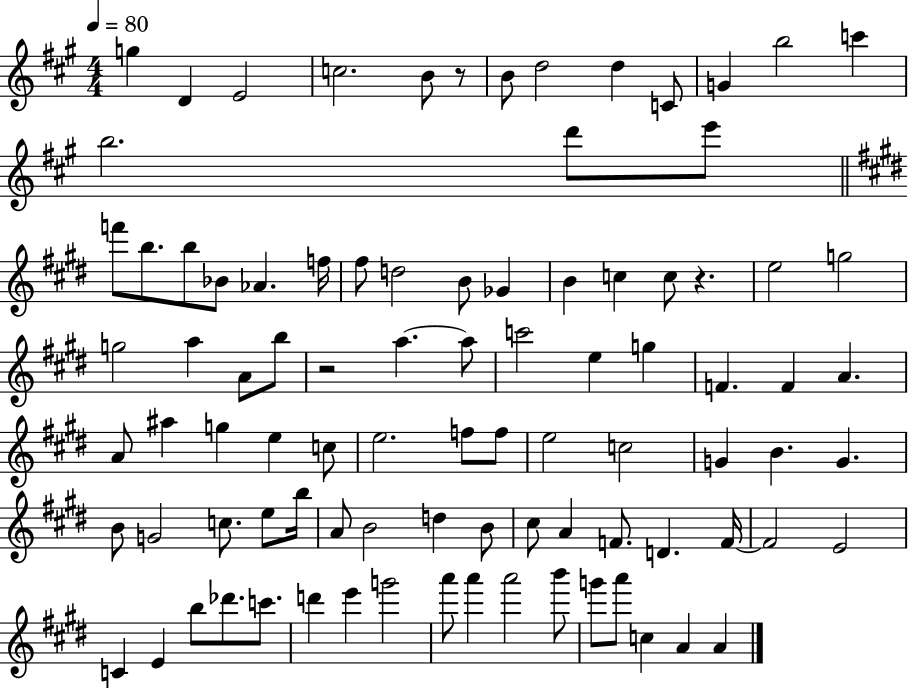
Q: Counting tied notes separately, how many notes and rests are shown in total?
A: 91